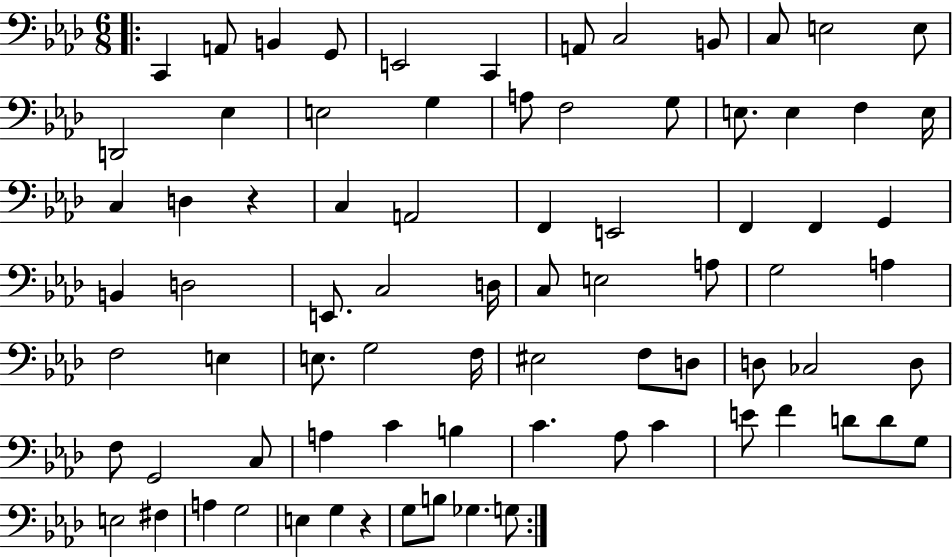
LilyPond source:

{
  \clef bass
  \numericTimeSignature
  \time 6/8
  \key aes \major
  \repeat volta 2 { \bar ".|:" c,4 a,8 b,4 g,8 | e,2 c,4 | a,8 c2 b,8 | c8 e2 e8 | \break d,2 ees4 | e2 g4 | a8 f2 g8 | e8. e4 f4 e16 | \break c4 d4 r4 | c4 a,2 | f,4 e,2 | f,4 f,4 g,4 | \break b,4 d2 | e,8. c2 d16 | c8 e2 a8 | g2 a4 | \break f2 e4 | e8. g2 f16 | eis2 f8 d8 | d8 ces2 d8 | \break f8 g,2 c8 | a4 c'4 b4 | c'4. aes8 c'4 | e'8 f'4 d'8 d'8 g8 | \break e2 fis4 | a4 g2 | e4 g4 r4 | g8 b8 ges4. g8 | \break }
}